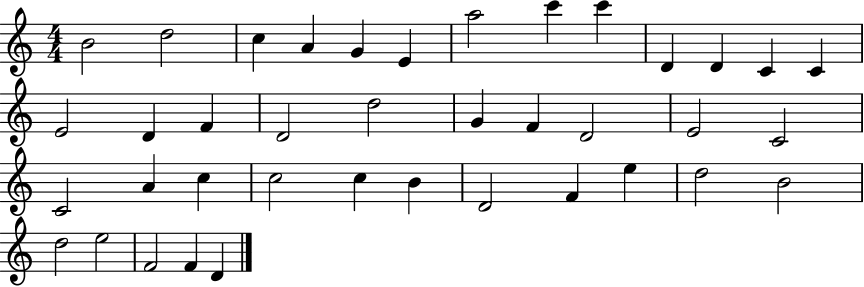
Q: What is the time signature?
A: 4/4